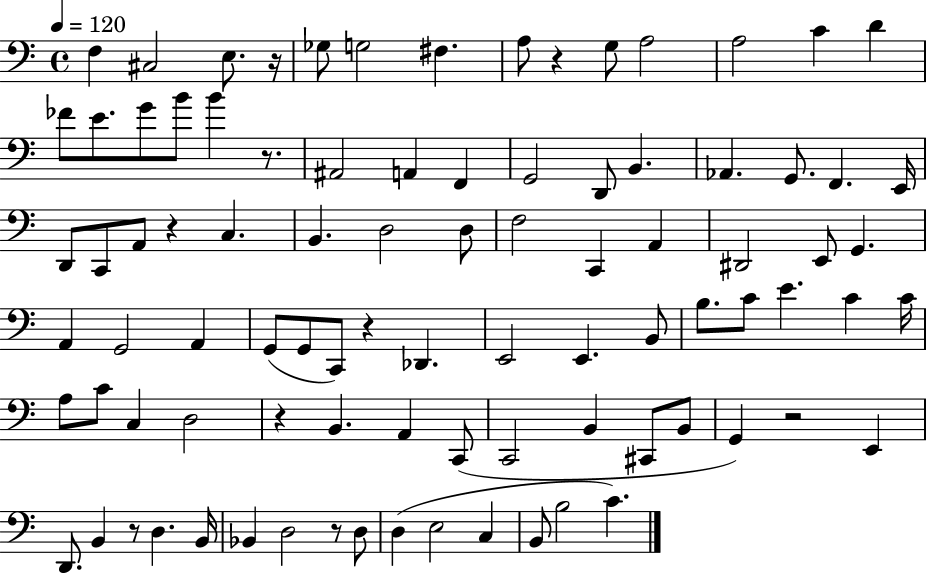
F3/q C#3/h E3/e. R/s Gb3/e G3/h F#3/q. A3/e R/q G3/e A3/h A3/h C4/q D4/q Fb4/e E4/e. G4/e B4/e B4/q R/e. A#2/h A2/q F2/q G2/h D2/e B2/q. Ab2/q. G2/e. F2/q. E2/s D2/e C2/e A2/e R/q C3/q. B2/q. D3/h D3/e F3/h C2/q A2/q D#2/h E2/e G2/q. A2/q G2/h A2/q G2/e G2/e C2/e R/q Db2/q. E2/h E2/q. B2/e B3/e. C4/e E4/q. C4/q C4/s A3/e C4/e C3/q D3/h R/q B2/q. A2/q C2/e C2/h B2/q C#2/e B2/e G2/q R/h E2/q D2/e. B2/q R/e D3/q. B2/s Bb2/q D3/h R/e D3/e D3/q E3/h C3/q B2/e B3/h C4/q.